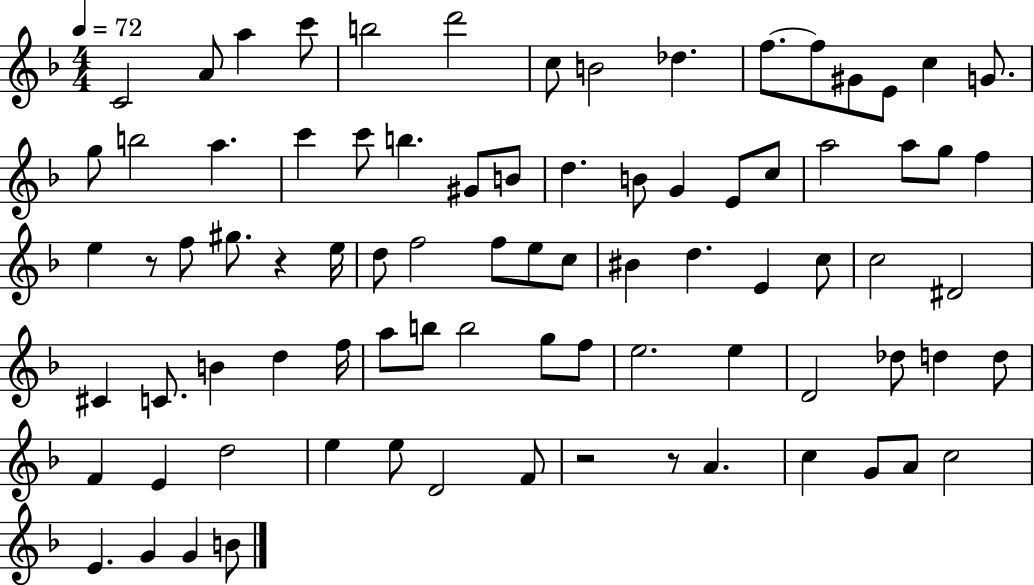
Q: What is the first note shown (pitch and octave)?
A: C4